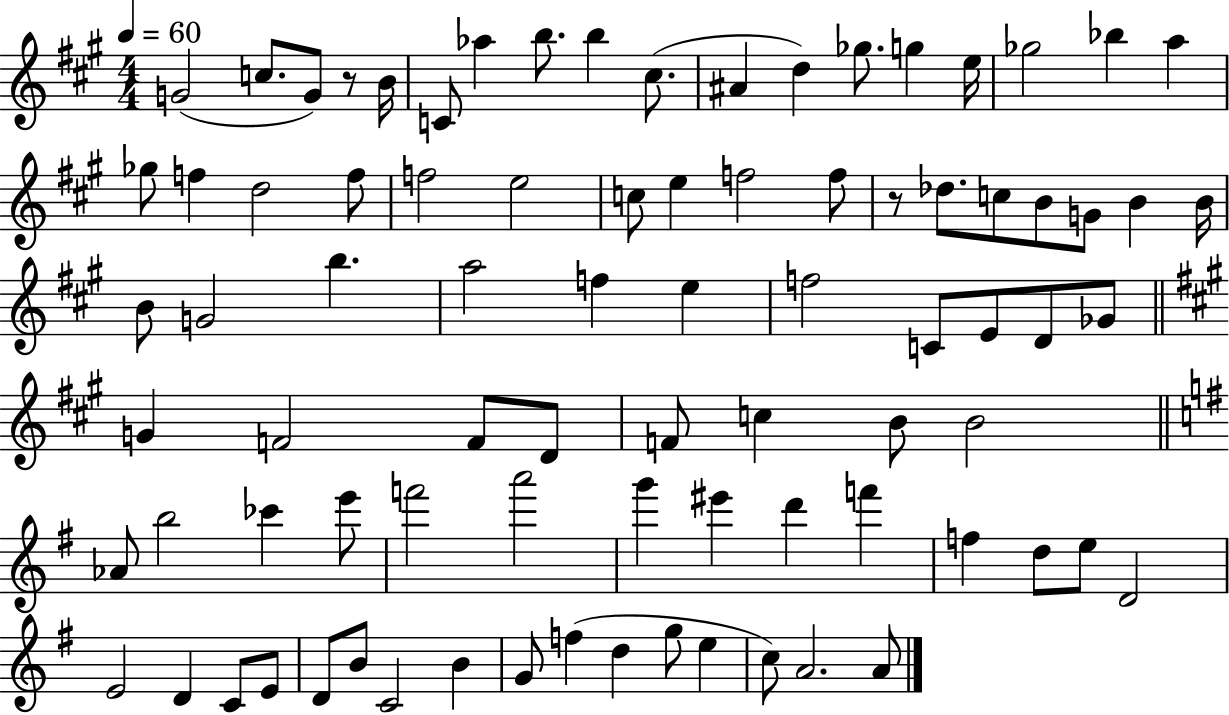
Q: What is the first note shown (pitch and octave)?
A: G4